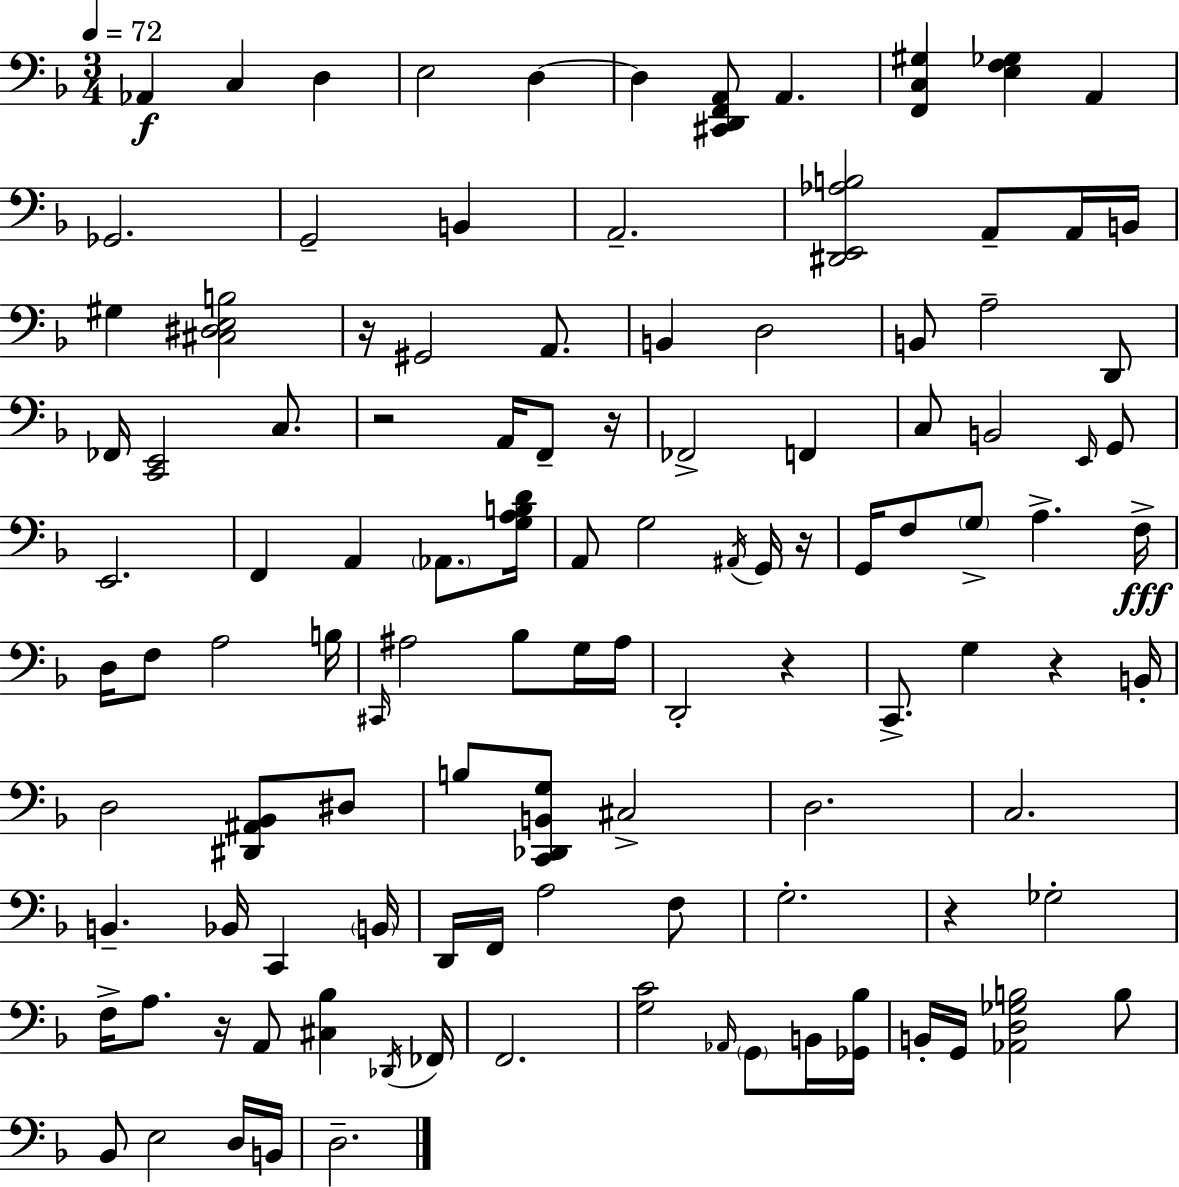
X:1
T:
M:3/4
L:1/8
Q:1/4=72
K:F clef=bass
!f!_A,,2 C,2 D,2 | E,4 D,2- | D,2 [^C,,D,,F,,A,,] A,,3 | [F,,C,^G,]2 [E,F,_G,]2 A,,2 |
_G,,6 | !tenuto!G,,4 =B,,2 | !tenuto!A,,6 | [^D,,E,,_A,=B,]4 !tenuto!=A,, =A,,/2 =B,,/2 |
^G,2 [^C,^D,E,=B,]4 | z/2 ^G,,4 A,,3/2 | =B,,2 D,4 | =B,, !tenuto!A,4 D,, |
_F,,/2 [C,,E,,]4 C,3/2 | z4 A,,/2 !tenuto!F,, z/2 | !accent!_F,,4 =F,,2 | C, =B,,4 {E,,/2} G,, |
E,,6 | F,,2 A,,2 _A,,3/2 [G,=A,=B,D]/2 | A,, G,4 {/^A,,/2} G,,/2 z/2 | G,,/2 F, !accent!G, !accent!A,3 !fff!!accent!F,/2 |
D,/2 F, A,4 =B,/2 | {^C,,/2} ^A,4 B, G,/2 ^A,/2 | .D,,4 z2 | !accent!C,,3/2 G,2 z2 .=B,,/2 |
D,4 [^D,,^A,,B,,] ^D, | =B, [C,,_D,,=B,,G,] !accent!^C,4 | D,6 | C,6 |
!tenuto!=B,,3 _B,,/2 C,,2 =B,,/2 | D,,/2 F,,/2 A,4 F, | .G,6 | z2 ._G,4 |
!accent!F,/2 A,3/2 z/2 A,, [^C,B,]2 {/_D,,/2} _F,,/2 | F,,6 | [G,C]4 {_A,,/2} G,, =B,,/2 [_G,,_B,]/2 | .=B,,/2 G,,/2 [_A,,D,_G,=B,]4 =B, |
B,, E,4 D,/2 =B,,/2 | !tenuto!D,6 |]